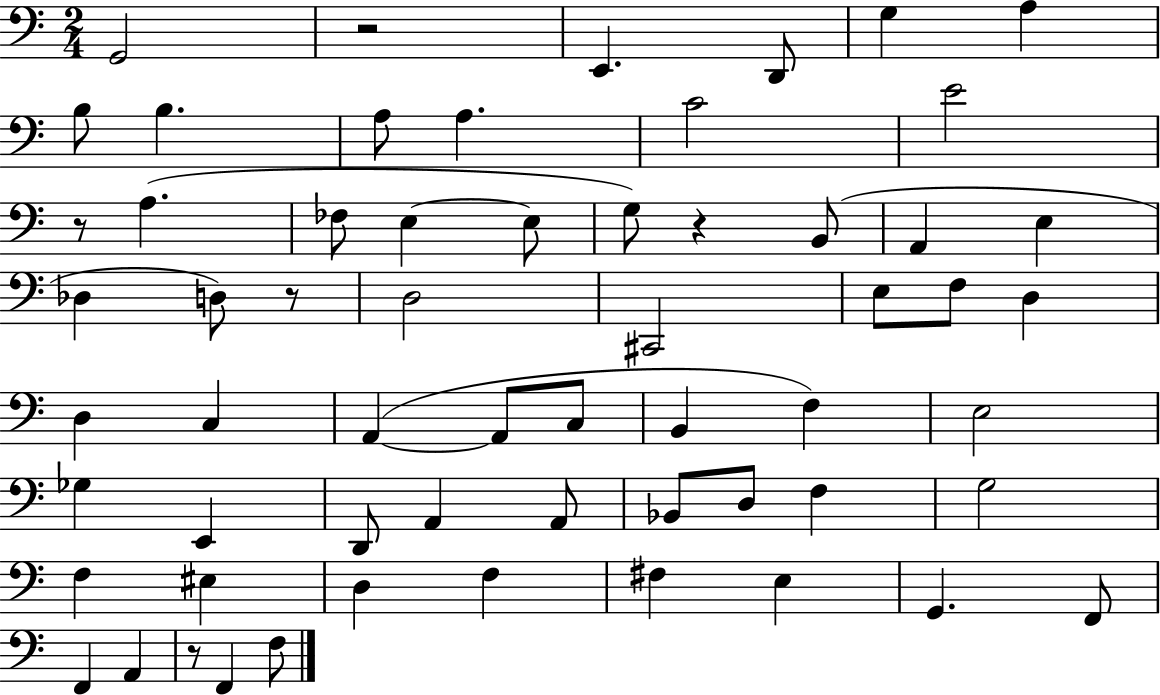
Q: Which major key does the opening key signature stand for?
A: C major